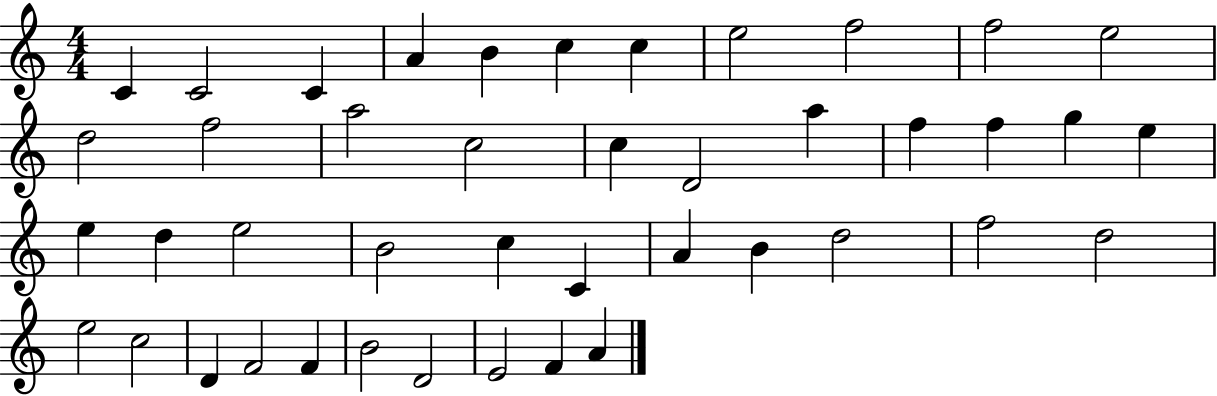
C4/q C4/h C4/q A4/q B4/q C5/q C5/q E5/h F5/h F5/h E5/h D5/h F5/h A5/h C5/h C5/q D4/h A5/q F5/q F5/q G5/q E5/q E5/q D5/q E5/h B4/h C5/q C4/q A4/q B4/q D5/h F5/h D5/h E5/h C5/h D4/q F4/h F4/q B4/h D4/h E4/h F4/q A4/q